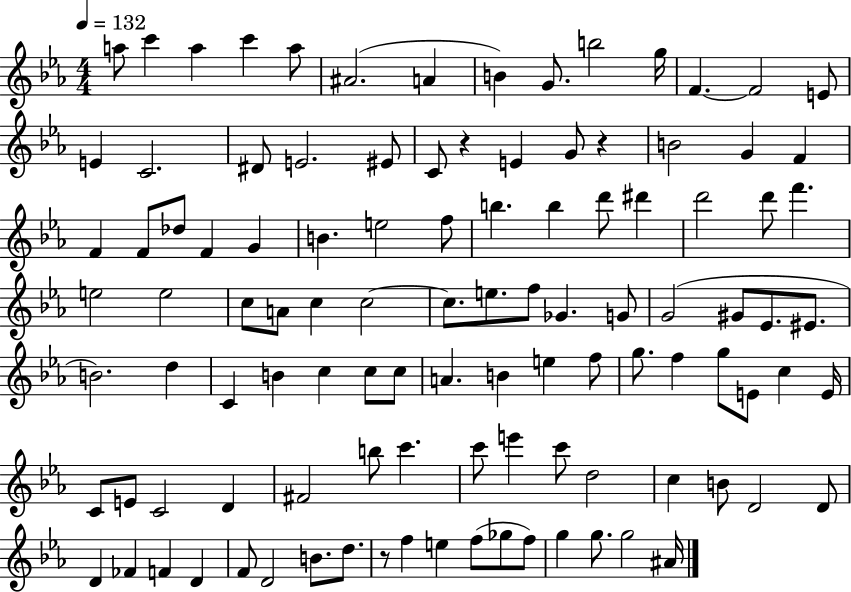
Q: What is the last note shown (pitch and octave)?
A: A#4